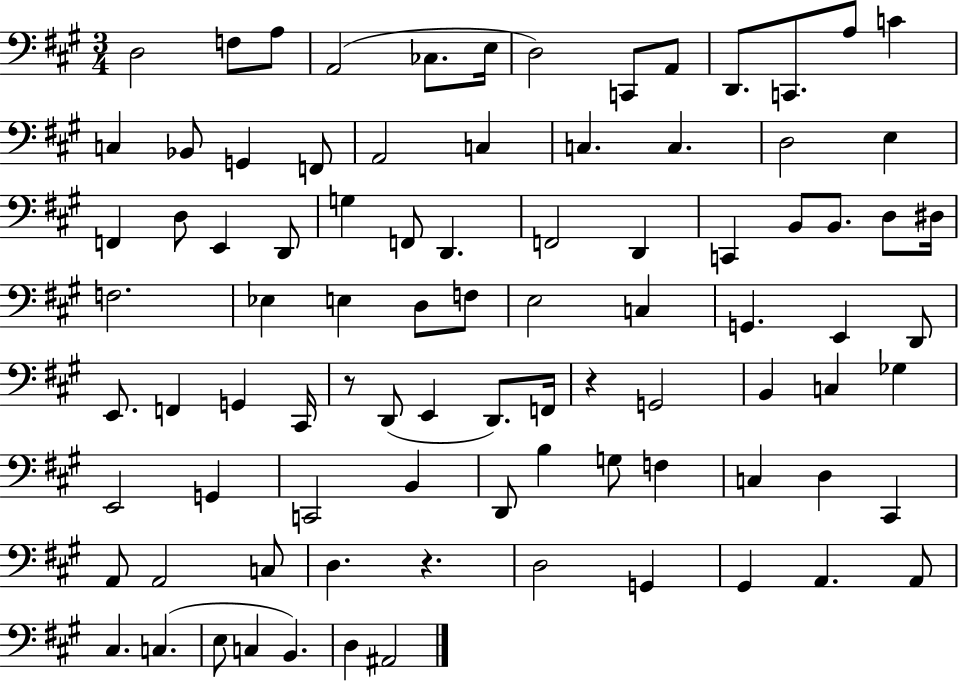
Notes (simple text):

D3/h F3/e A3/e A2/h Cb3/e. E3/s D3/h C2/e A2/e D2/e. C2/e. A3/e C4/q C3/q Bb2/e G2/q F2/e A2/h C3/q C3/q. C3/q. D3/h E3/q F2/q D3/e E2/q D2/e G3/q F2/e D2/q. F2/h D2/q C2/q B2/e B2/e. D3/e D#3/s F3/h. Eb3/q E3/q D3/e F3/e E3/h C3/q G2/q. E2/q D2/e E2/e. F2/q G2/q C#2/s R/e D2/e E2/q D2/e. F2/s R/q G2/h B2/q C3/q Gb3/q E2/h G2/q C2/h B2/q D2/e B3/q G3/e F3/q C3/q D3/q C#2/q A2/e A2/h C3/e D3/q. R/q. D3/h G2/q G#2/q A2/q. A2/e C#3/q. C3/q. E3/e C3/q B2/q. D3/q A#2/h